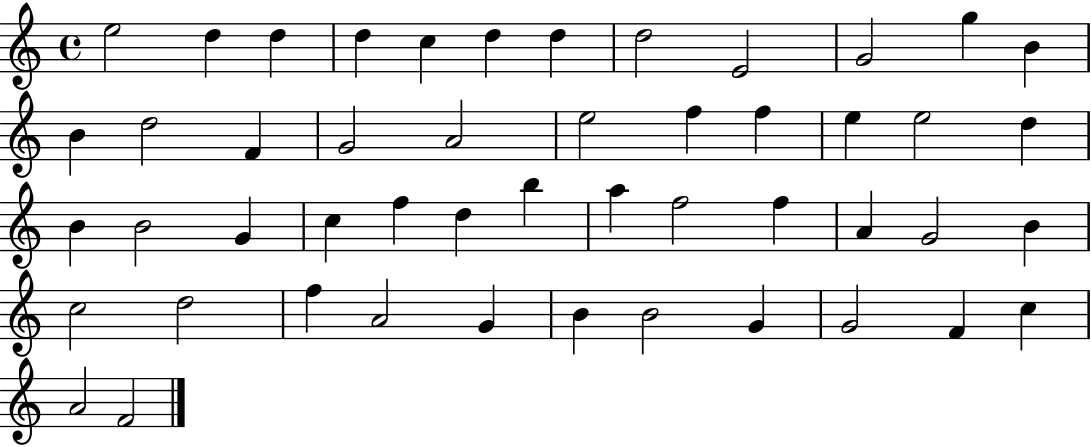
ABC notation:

X:1
T:
M:C
L:1/8
K:C
e4 d2 d2 | d2 c2 d2 d2 | d4 E4 | G4 g2 B2 |
B2 d4 F2 | G4 A4 | e4 f2 f2 | e2 e4 d2 |
B2 B4 G2 | c2 f2 d2 b2 | a2 f4 f2 | A2 G4 B2 |
c4 d4 | f2 A4 G2 | B2 B4 G2 | G4 F2 c2 |
A4 F4 |]